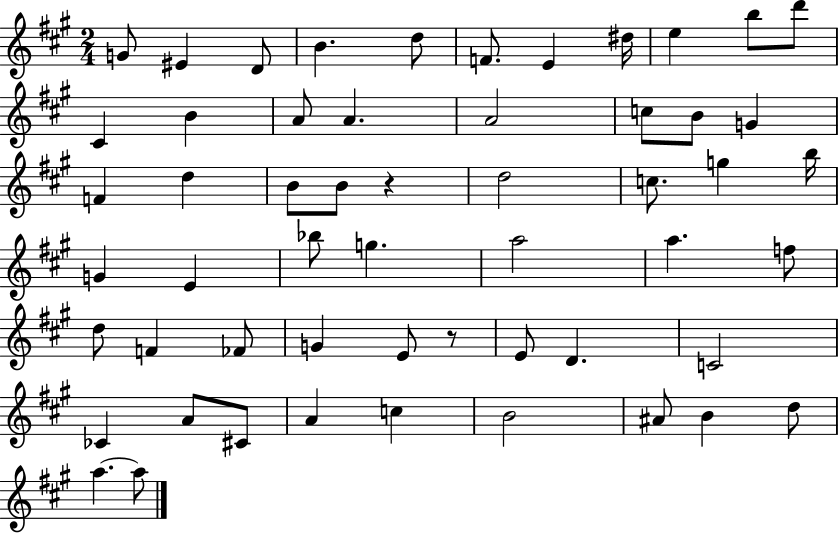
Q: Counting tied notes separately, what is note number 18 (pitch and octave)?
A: B4